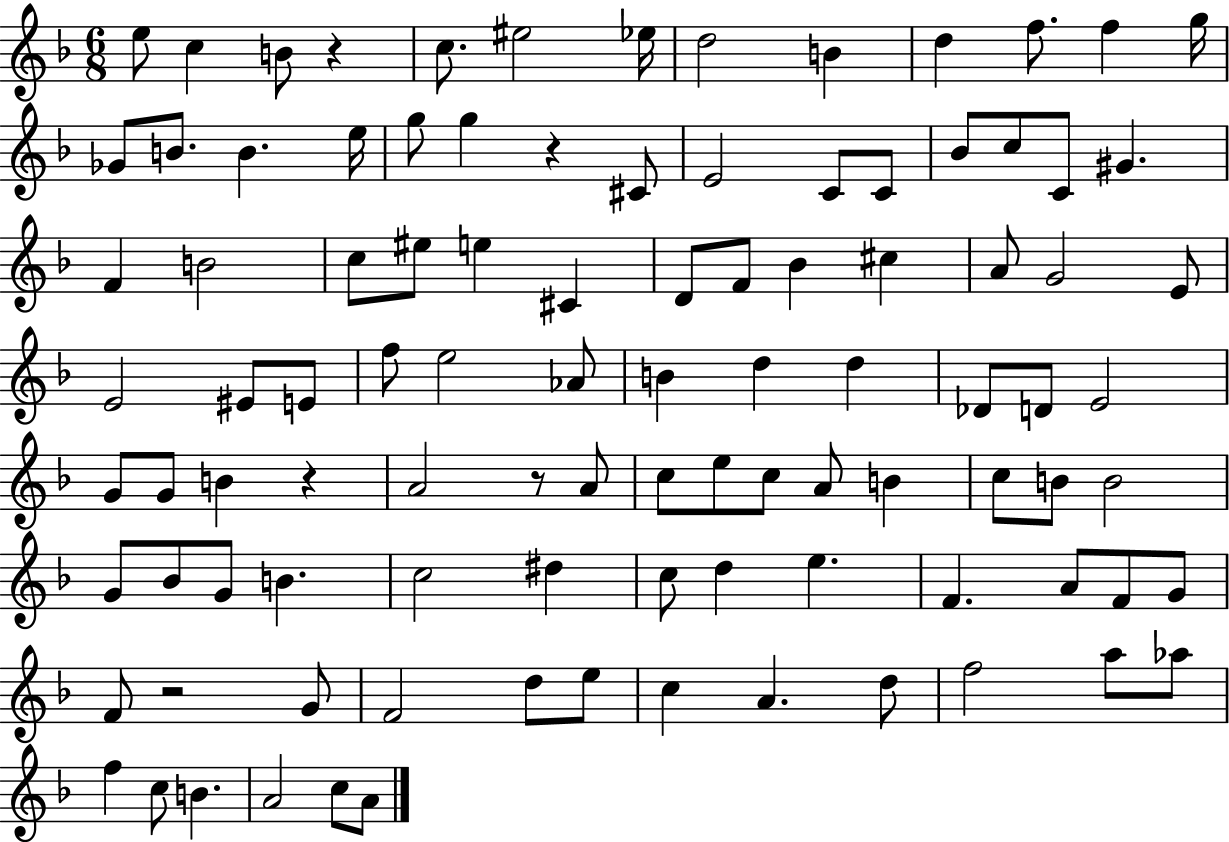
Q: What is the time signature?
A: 6/8